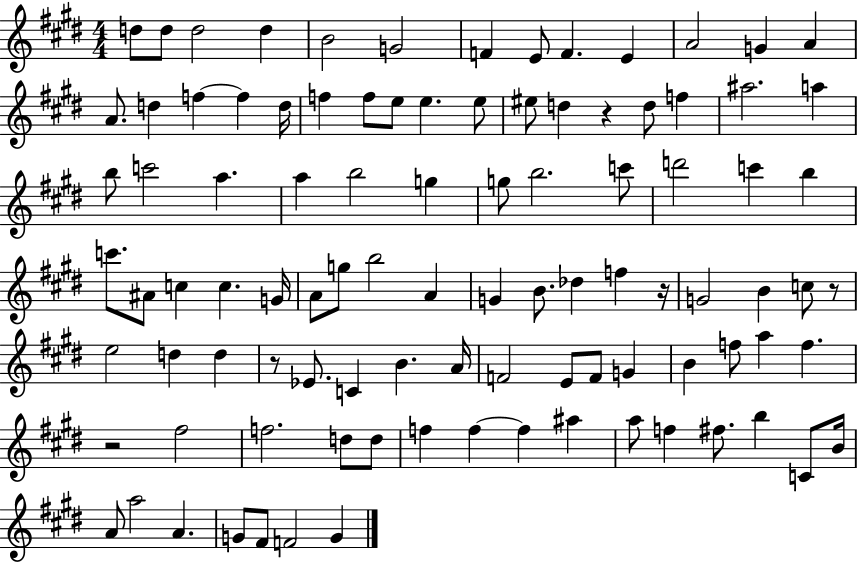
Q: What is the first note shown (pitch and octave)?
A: D5